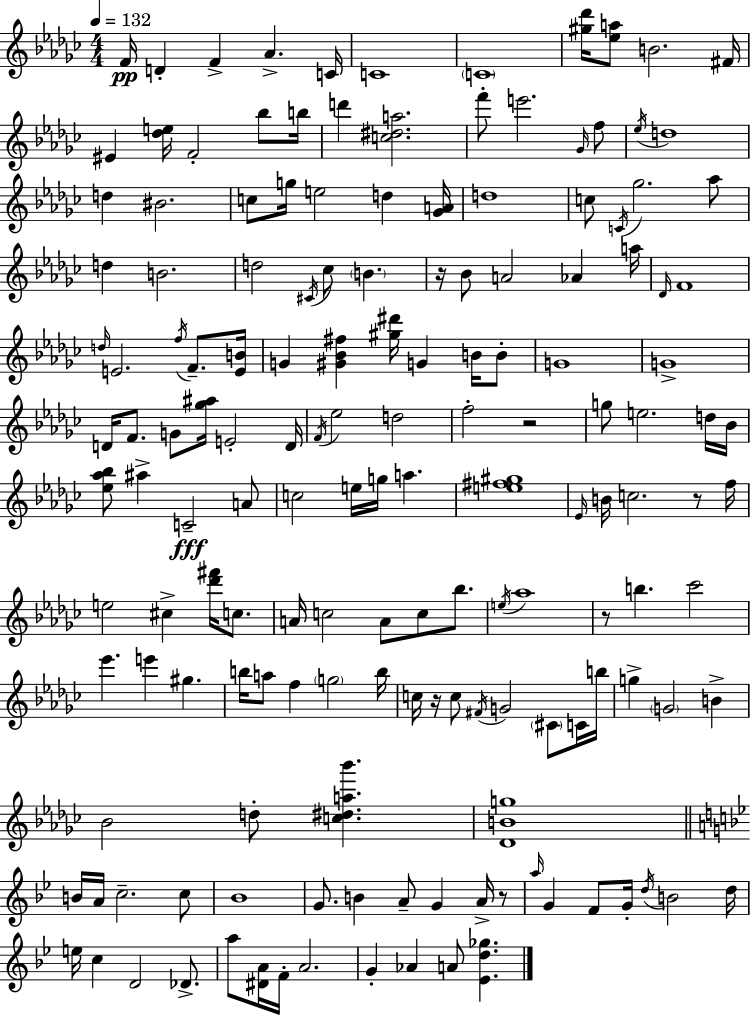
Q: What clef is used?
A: treble